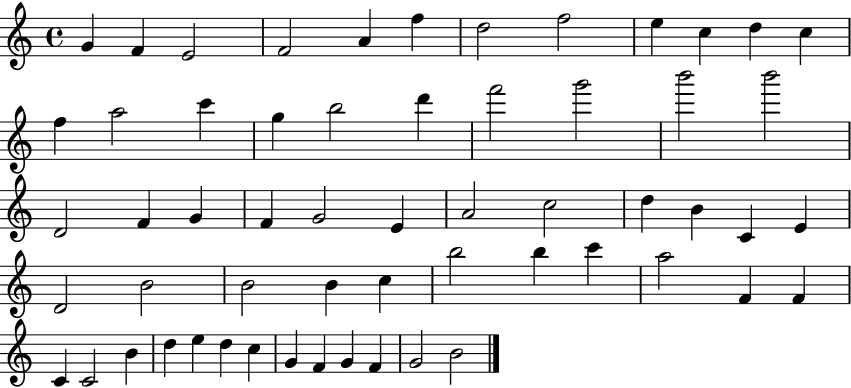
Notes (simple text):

G4/q F4/q E4/h F4/h A4/q F5/q D5/h F5/h E5/q C5/q D5/q C5/q F5/q A5/h C6/q G5/q B5/h D6/q F6/h G6/h B6/h B6/h D4/h F4/q G4/q F4/q G4/h E4/q A4/h C5/h D5/q B4/q C4/q E4/q D4/h B4/h B4/h B4/q C5/q B5/h B5/q C6/q A5/h F4/q F4/q C4/q C4/h B4/q D5/q E5/q D5/q C5/q G4/q F4/q G4/q F4/q G4/h B4/h